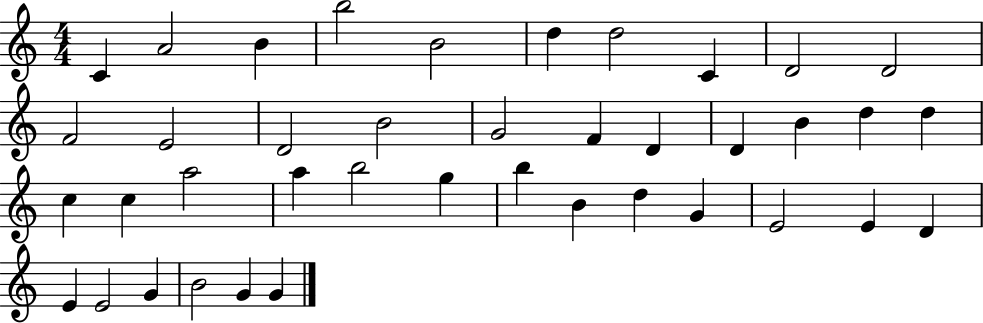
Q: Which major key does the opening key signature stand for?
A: C major